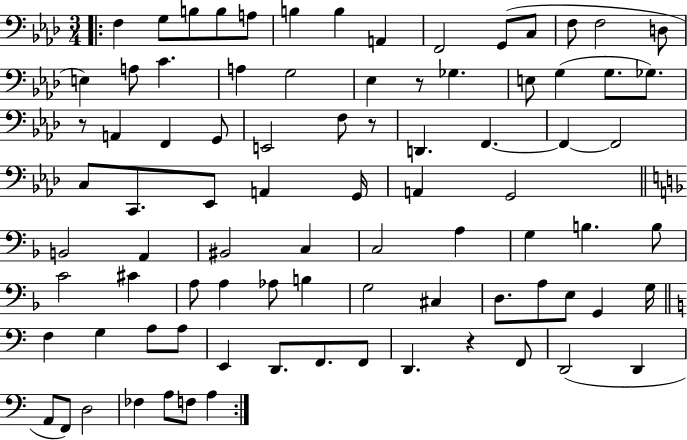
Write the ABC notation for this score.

X:1
T:
M:3/4
L:1/8
K:Ab clef=bass
|: F,2 G, =B, =B, =A, | =B,2 =B,2 =A,,2 | F,,4 (G,, C, | F, F,4 =D, |
=E,2) =A, C3 | =A,2 G,4 | E,2 z _G,3 | =E, (G,2 G,3/2 _G,3/2) |
z =A,,2 F,,2 G,, | =E,,4 F, z | =D,,3 F,,3- | F,,2- F,,4 |
C, C,,3/2 E,, =A,,2 G,,/2 | =A,,2 G,,4 ||
K:F clef=bass
=B,,4 A,,2 | ^B,,4 C,2 | C,4 A,2 | G,2 =B,3 =B, |
C4 ^C2 | A, A,2 _A, =B,2 | G,4 ^C,2 | D,3/2 A, E, G,,2 G,/2 ||
K:Am clef=bass
F,2 G,2 A, A, | E,,2 D,,3/2 F,,3/2 F,, | D,,3 z2 F,, | (D,,4 D,,2 |
A,, F,,) D,4 | _F,2 A, =F, A,2 :|